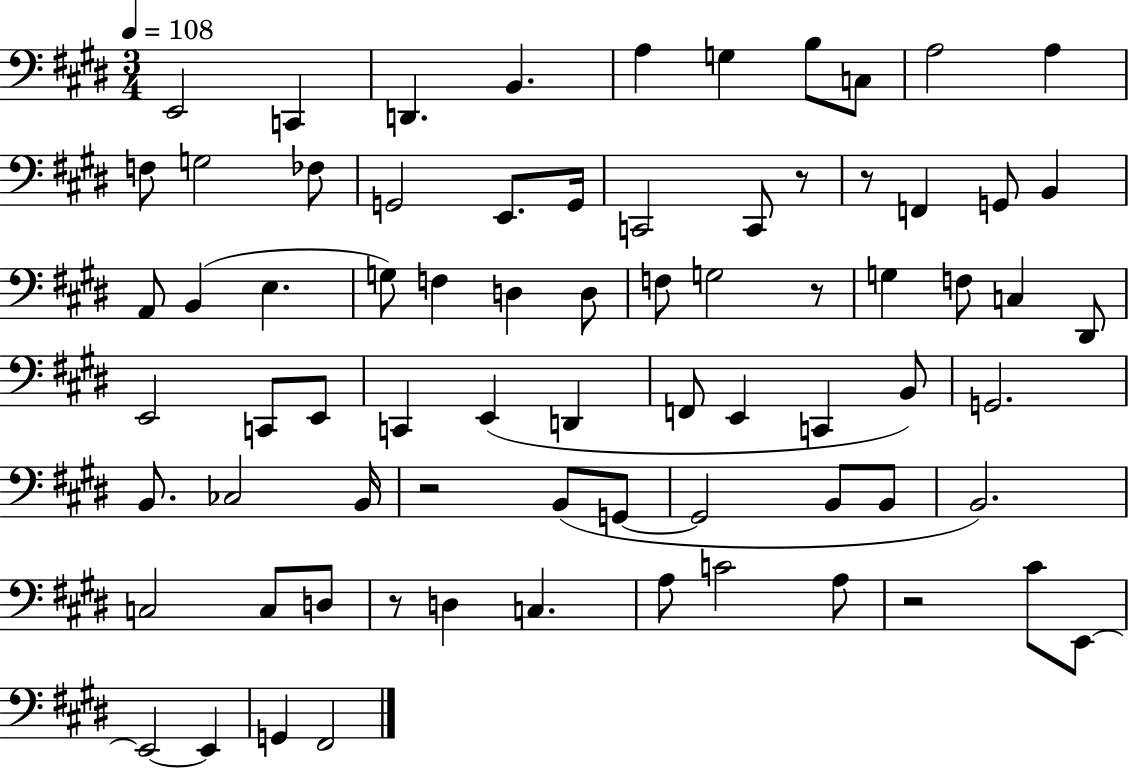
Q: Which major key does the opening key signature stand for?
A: E major